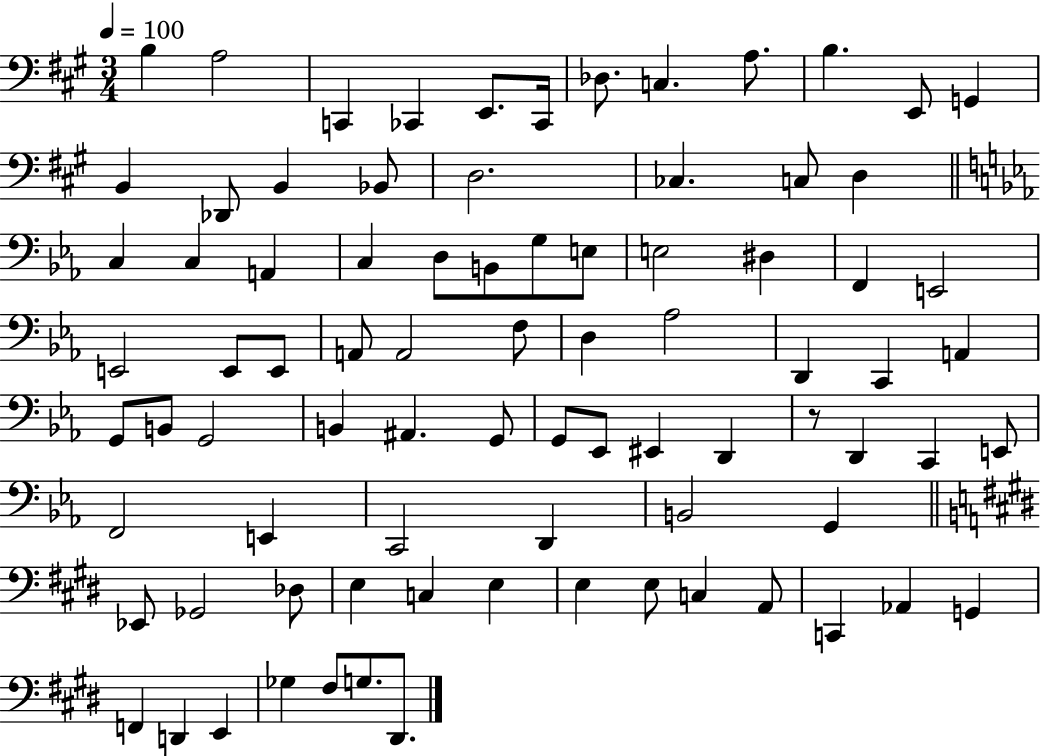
{
  \clef bass
  \numericTimeSignature
  \time 3/4
  \key a \major
  \tempo 4 = 100
  b4 a2 | c,4 ces,4 e,8. ces,16 | des8. c4. a8. | b4. e,8 g,4 | \break b,4 des,8 b,4 bes,8 | d2. | ces4. c8 d4 | \bar "||" \break \key c \minor c4 c4 a,4 | c4 d8 b,8 g8 e8 | e2 dis4 | f,4 e,2 | \break e,2 e,8 e,8 | a,8 a,2 f8 | d4 aes2 | d,4 c,4 a,4 | \break g,8 b,8 g,2 | b,4 ais,4. g,8 | g,8 ees,8 eis,4 d,4 | r8 d,4 c,4 e,8 | \break f,2 e,4 | c,2 d,4 | b,2 g,4 | \bar "||" \break \key e \major ees,8 ges,2 des8 | e4 c4 e4 | e4 e8 c4 a,8 | c,4 aes,4 g,4 | \break f,4 d,4 e,4 | ges4 fis8 g8. dis,8. | \bar "|."
}